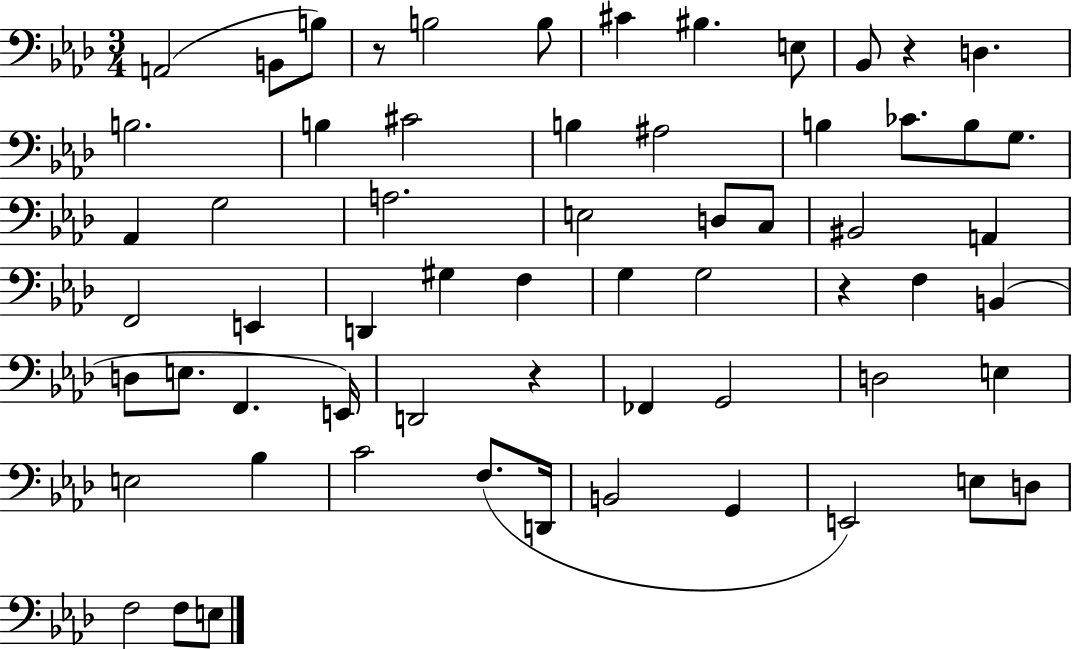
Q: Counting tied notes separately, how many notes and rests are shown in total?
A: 62